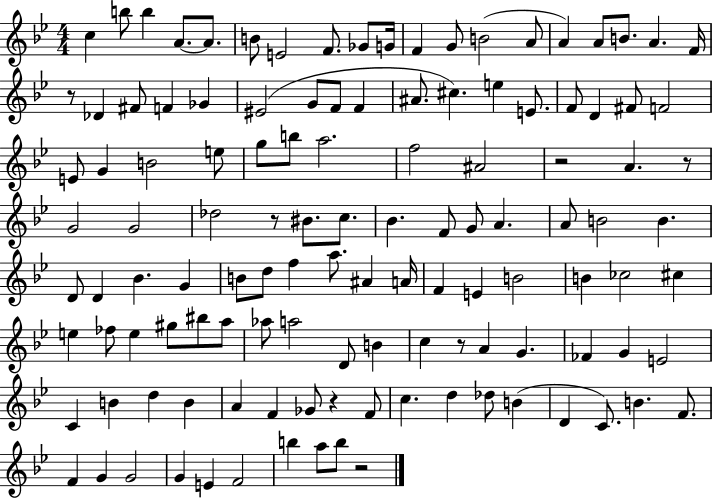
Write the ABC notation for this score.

X:1
T:
M:4/4
L:1/8
K:Bb
c2 =b =b2 A3/2- A3/2 | =B =E4 F3/2 _G =G/2 | F2 G (=B4 A | A2) A =B3/2 A3 F/2 |
z _D2 ^F =F2 _G2 | (^E4 G F F2 | ^A3/2 ^c3) =e2 =E3/2 | F D2 ^F =F4 |
=E G2 =B4 =e | g =b a6 | f4 ^A4 | z4 A3 z |
G4 G4 | _d4 z ^B3/2 c3/2 | B3 F G A3 | A =B4 =B3 |
D D2 B3 G2 | =B d f2 a3/2 ^A2 =A/2 | F2 =E2 =B4 | =B2 _c4 ^c2 |
=e2 _f =e2 ^g ^b a | _a =a4 D =B2 | c2 z A2 G3 | _F2 G2 =E4 |
C2 =B2 d2 =B2 | A2 F2 _G z2 F | c3 d2 _d (=B2 | D2 C3/2) =B3 F3/2 |
F2 G2 G4 | G2 =E2 F4 | =b2 a =b z4 |]